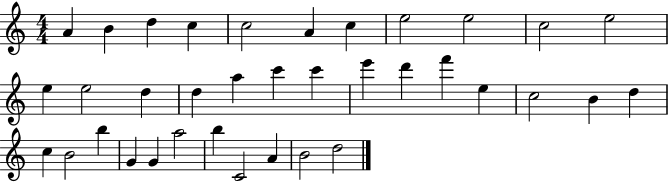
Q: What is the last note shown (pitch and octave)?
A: D5